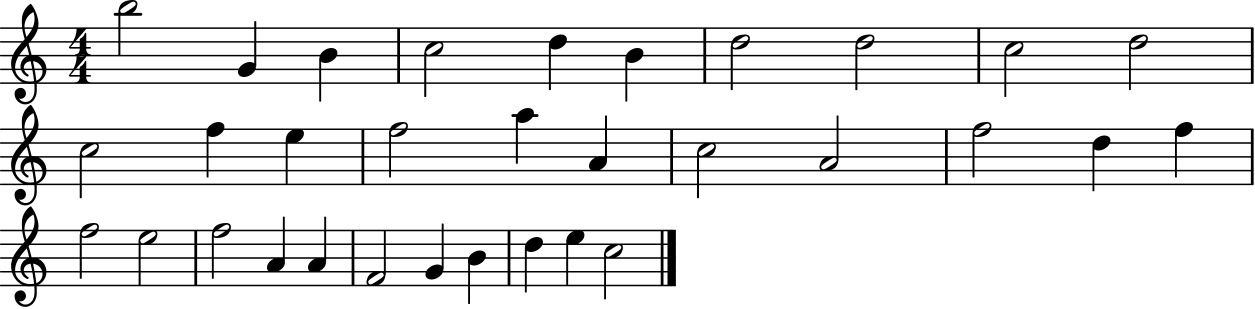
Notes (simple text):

B5/h G4/q B4/q C5/h D5/q B4/q D5/h D5/h C5/h D5/h C5/h F5/q E5/q F5/h A5/q A4/q C5/h A4/h F5/h D5/q F5/q F5/h E5/h F5/h A4/q A4/q F4/h G4/q B4/q D5/q E5/q C5/h